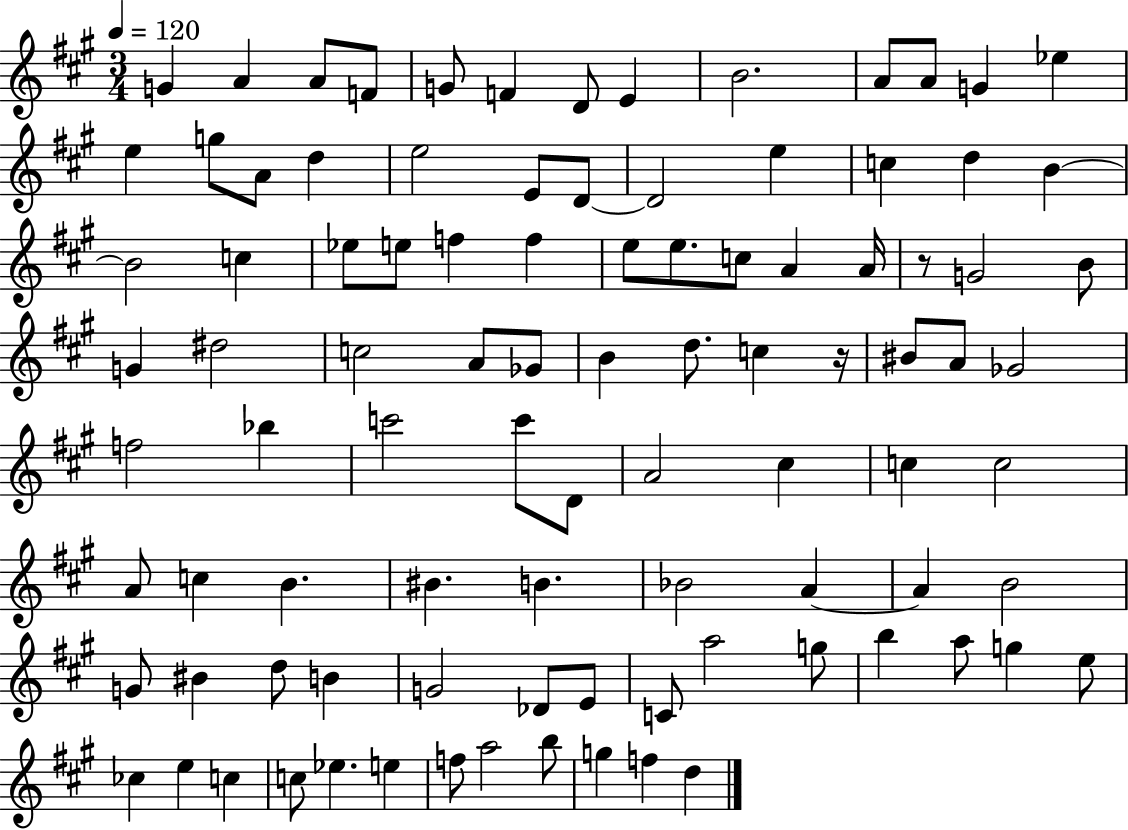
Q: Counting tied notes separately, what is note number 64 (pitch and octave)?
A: Bb4